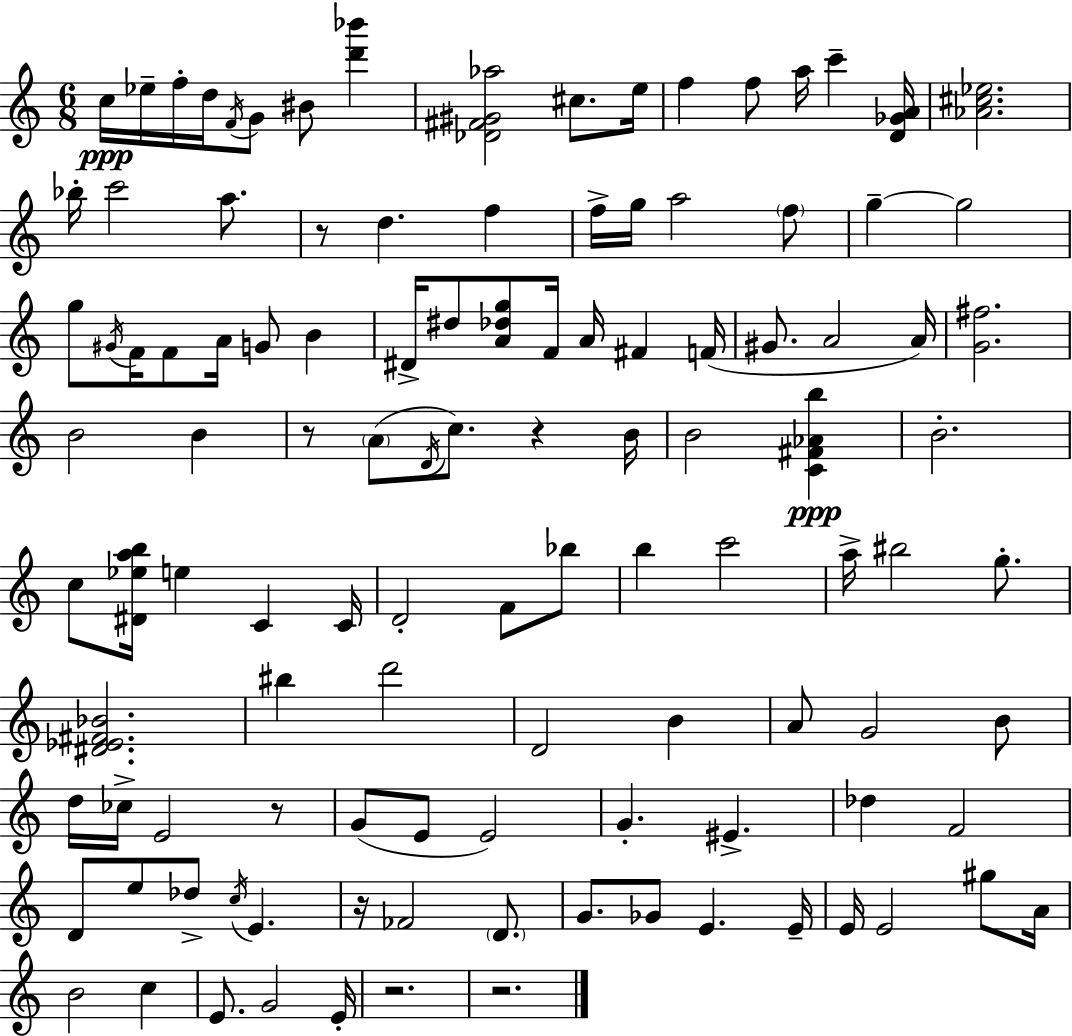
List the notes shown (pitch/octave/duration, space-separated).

C5/s Eb5/s F5/s D5/s {F4/s} G4/e B#4/e [D6,Bb6]/q [Db4,F#4,G#4,Ab5]/h C#5/e. E5/s F5/q F5/e A5/s C6/q [D4,Gb4,A4]/s [Ab4,C#5,Eb5]/h. Bb5/s C6/h A5/e. R/e D5/q. F5/q F5/s G5/s A5/h F5/e G5/q G5/h G5/e {G#4/s} F4/s F4/e A4/s G4/e B4/q D#4/s D#5/e [A4,Db5,G5]/e F4/s A4/s F#4/q F4/s G#4/e. A4/h A4/s [G4,F#5]/h. B4/h B4/q R/e A4/e {D4/s} C5/e. R/q B4/s B4/h [C4,F#4,Ab4,B5]/q B4/h. C5/e [D#4,Eb5,A5,B5]/s E5/q C4/q C4/s D4/h F4/e Bb5/e B5/q C6/h A5/s B#5/h G5/e. [D#4,Eb4,F#4,Bb4]/h. B#5/q D6/h D4/h B4/q A4/e G4/h B4/e D5/s Cb5/s E4/h R/e G4/e E4/e E4/h G4/q. E#4/q. Db5/q F4/h D4/e E5/e Db5/e {C5/s} E4/q. R/s Fb4/h D4/e. G4/e. Gb4/e E4/q. E4/s E4/s E4/h G#5/e A4/s B4/h C5/q E4/e. G4/h E4/s R/h. R/h.